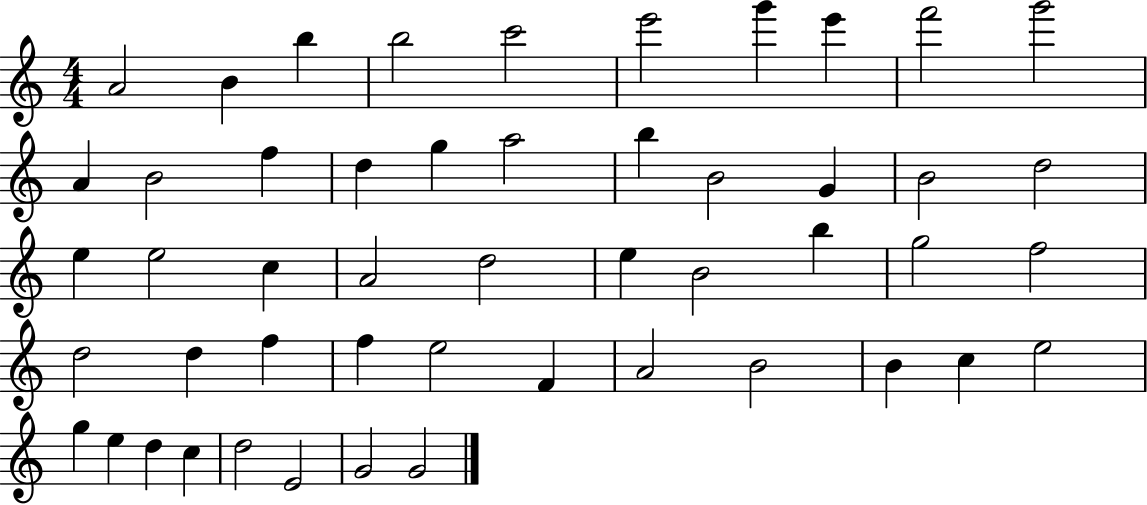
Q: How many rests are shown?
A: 0